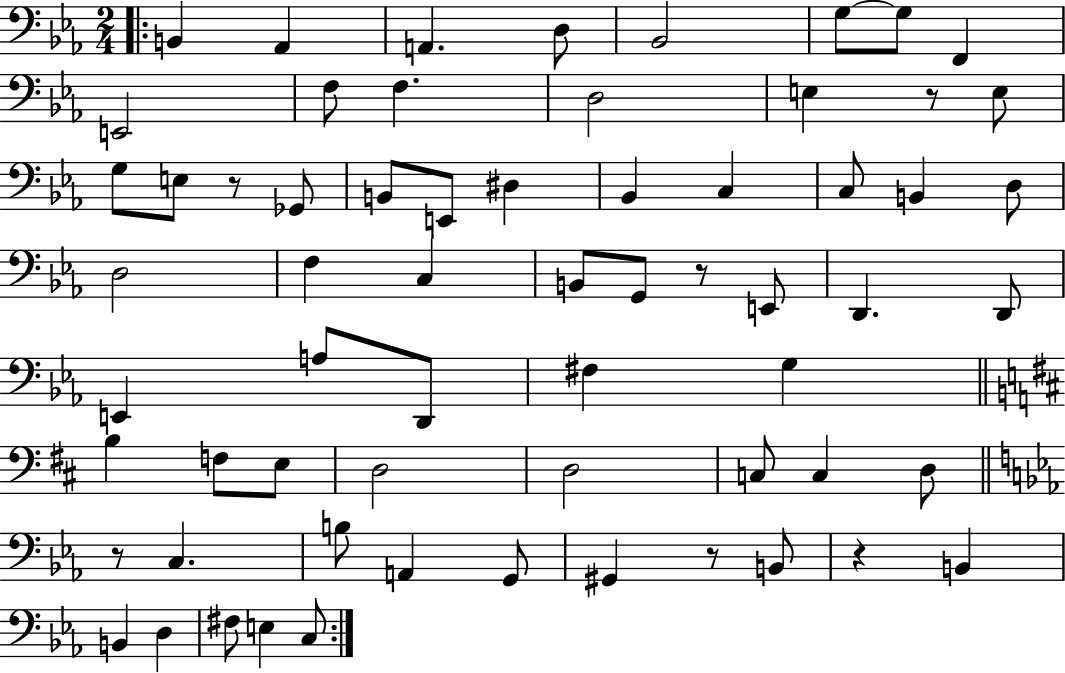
{
  \clef bass
  \numericTimeSignature
  \time 2/4
  \key ees \major
  \repeat volta 2 { \bar ".|:" b,4 aes,4 | a,4. d8 | bes,2 | g8~ g8 f,4 | \break e,2 | f8 f4. | d2 | e4 r8 e8 | \break g8 e8 r8 ges,8 | b,8 e,8 dis4 | bes,4 c4 | c8 b,4 d8 | \break d2 | f4 c4 | b,8 g,8 r8 e,8 | d,4. d,8 | \break e,4 a8 d,8 | fis4 g4 | \bar "||" \break \key d \major b4 f8 e8 | d2 | d2 | c8 c4 d8 | \break \bar "||" \break \key ees \major r8 c4. | b8 a,4 g,8 | gis,4 r8 b,8 | r4 b,4 | \break b,4 d4 | fis8 e4 c8 | }
}